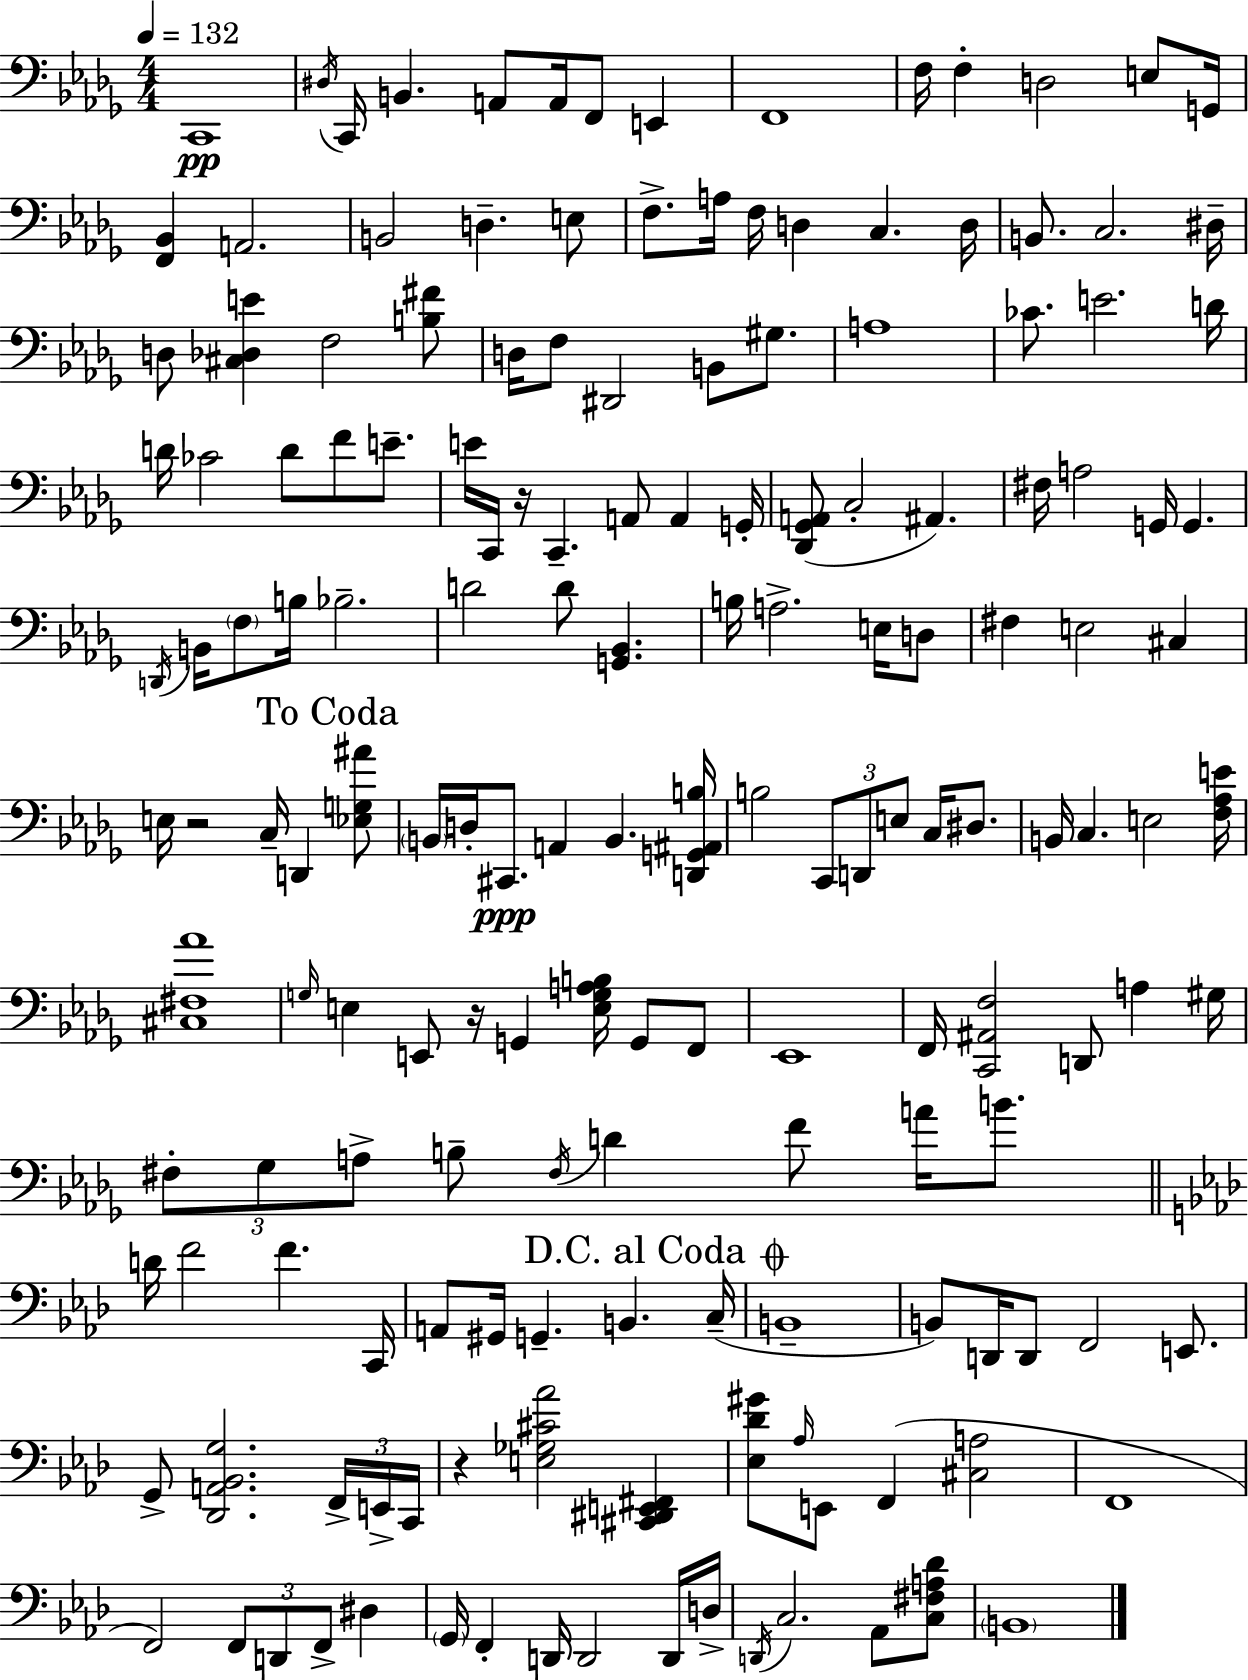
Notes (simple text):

C2/w {D#3/s} C2/s B2/q. A2/e A2/s F2/e E2/q F2/w F3/s F3/q D3/h E3/e G2/s [F2,Bb2]/q A2/h. B2/h D3/q. E3/e F3/e. A3/s F3/s D3/q C3/q. D3/s B2/e. C3/h. D#3/s D3/e [C#3,Db3,E4]/q F3/h [B3,F#4]/e D3/s F3/e D#2/h B2/e G#3/e. A3/w Cb4/e. E4/h. D4/s D4/s Cb4/h D4/e F4/e E4/e. E4/s C2/s R/s C2/q. A2/e A2/q G2/s [Db2,Gb2,A2]/e C3/h A#2/q. F#3/s A3/h G2/s G2/q. {D2/s} B2/s F3/e B3/s Bb3/h. D4/h D4/e [G2,Bb2]/q. B3/s A3/h. E3/s D3/e F#3/q E3/h C#3/q E3/s R/h C3/s D2/q [Eb3,G3,A#4]/e B2/s D3/s C#2/e. A2/q B2/q. [D2,G2,A#2,B3]/s B3/h 3(C2/e D2/e E3/e) C3/s D#3/e. B2/s C3/q. E3/h [F3,Ab3,E4]/s [C#3,F#3,Ab4]/w {G3/s} E3/q E2/e R/s G2/q [E3,G3,A3,B3]/s G2/e F2/e Eb2/w F2/s [C2,A#2,F3]/h D2/e A3/q G#3/s 3(F#3/e Gb3/e A3/e) B3/e {F#3/s} D4/q F4/e A4/s B4/e. D4/s F4/h F4/q. C2/s A2/e G#2/s G2/q. B2/q. C3/s B2/w B2/e D2/s D2/e F2/h E2/e. G2/e [Db2,A2,Bb2,G3]/h. 3(F2/s E2/s C2/s) R/q [E3,Gb3,C#4,Ab4]/h [C#2,D#2,E2,F#2]/q [Eb3,Db4,G#4]/e {Ab3/s} E2/e F2/q [C#3,A3]/h F2/w F2/h 3(F2/e D2/e F2/e) D#3/q G2/s F2/q D2/s D2/h D2/s D3/s {D2/s} C3/h. Ab2/e [C3,F#3,A3,Db4]/e B2/w